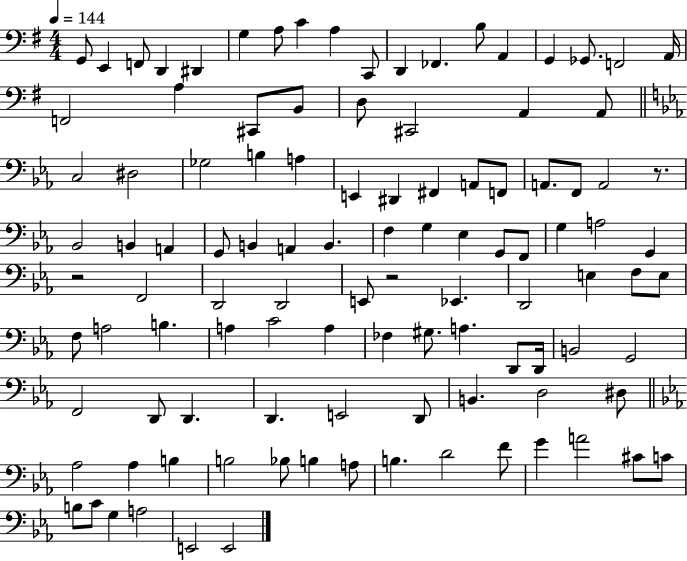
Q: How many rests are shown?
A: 3